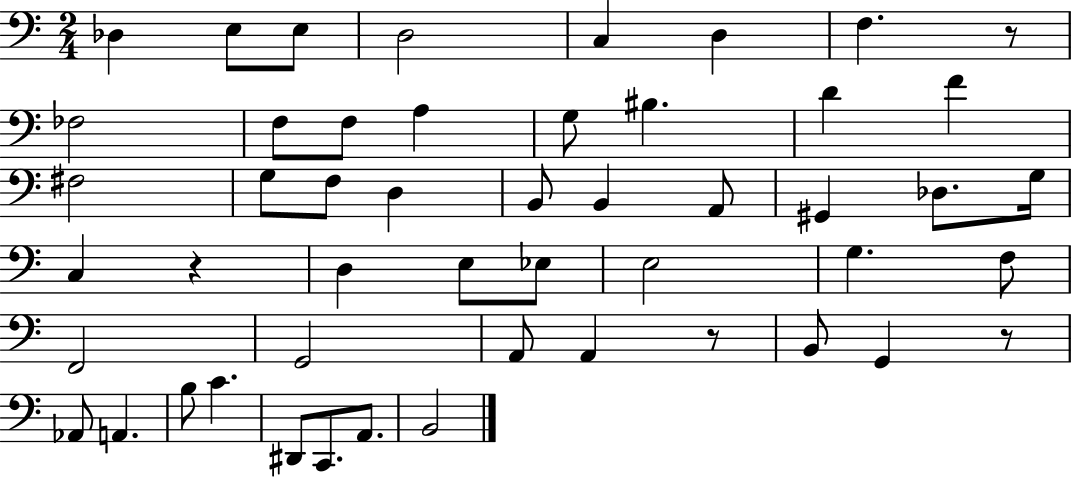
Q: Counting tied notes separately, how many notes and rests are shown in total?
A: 50